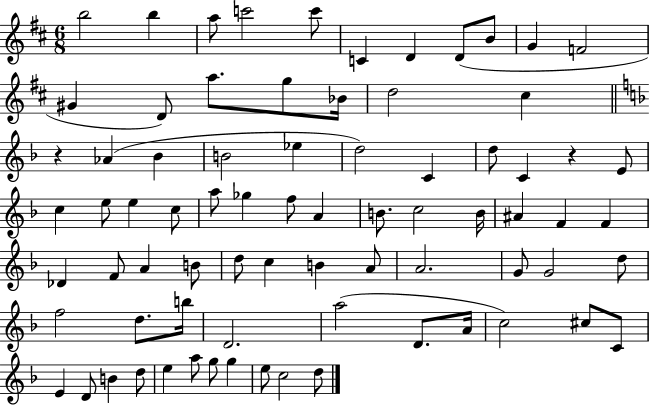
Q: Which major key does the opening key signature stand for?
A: D major